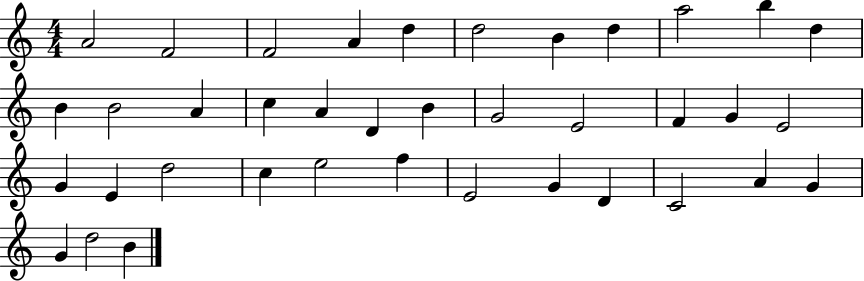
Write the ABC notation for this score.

X:1
T:
M:4/4
L:1/8
K:C
A4 F4 | F4 A2 d2 | d4 B2 d2 | a4 b2 d2 |
B2 B4 A2 | c2 A2 D2 B2 | G4 E4 | F2 G2 E4 |
G2 E2 d4 | c2 e4 f2 | E4 G2 D2 | C4 A2 G2 |
G2 d4 B2 |]